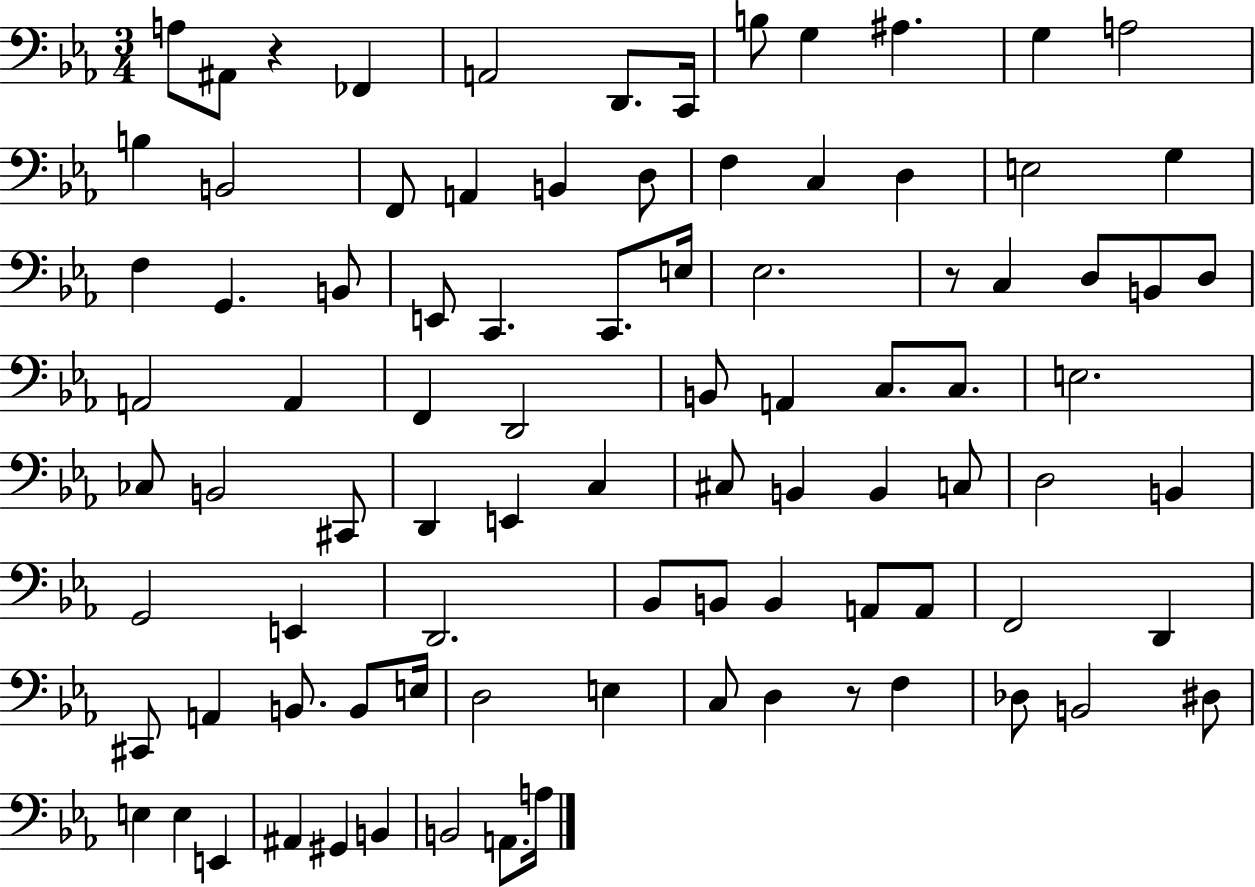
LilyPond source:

{
  \clef bass
  \numericTimeSignature
  \time 3/4
  \key ees \major
  a8 ais,8 r4 fes,4 | a,2 d,8. c,16 | b8 g4 ais4. | g4 a2 | \break b4 b,2 | f,8 a,4 b,4 d8 | f4 c4 d4 | e2 g4 | \break f4 g,4. b,8 | e,8 c,4. c,8. e16 | ees2. | r8 c4 d8 b,8 d8 | \break a,2 a,4 | f,4 d,2 | b,8 a,4 c8. c8. | e2. | \break ces8 b,2 cis,8 | d,4 e,4 c4 | cis8 b,4 b,4 c8 | d2 b,4 | \break g,2 e,4 | d,2. | bes,8 b,8 b,4 a,8 a,8 | f,2 d,4 | \break cis,8 a,4 b,8. b,8 e16 | d2 e4 | c8 d4 r8 f4 | des8 b,2 dis8 | \break e4 e4 e,4 | ais,4 gis,4 b,4 | b,2 a,8. a16 | \bar "|."
}